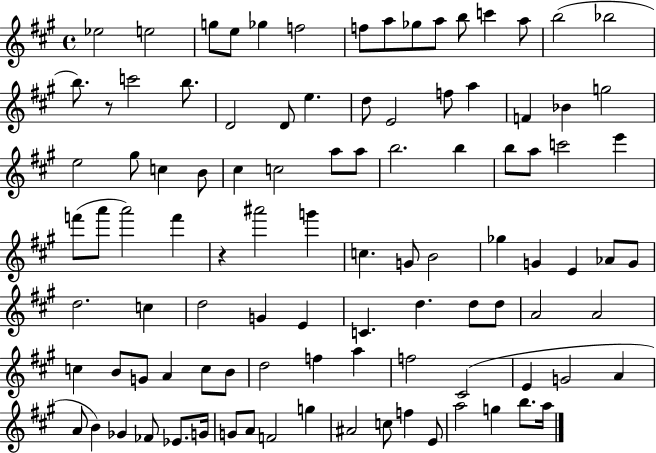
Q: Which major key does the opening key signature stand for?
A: A major